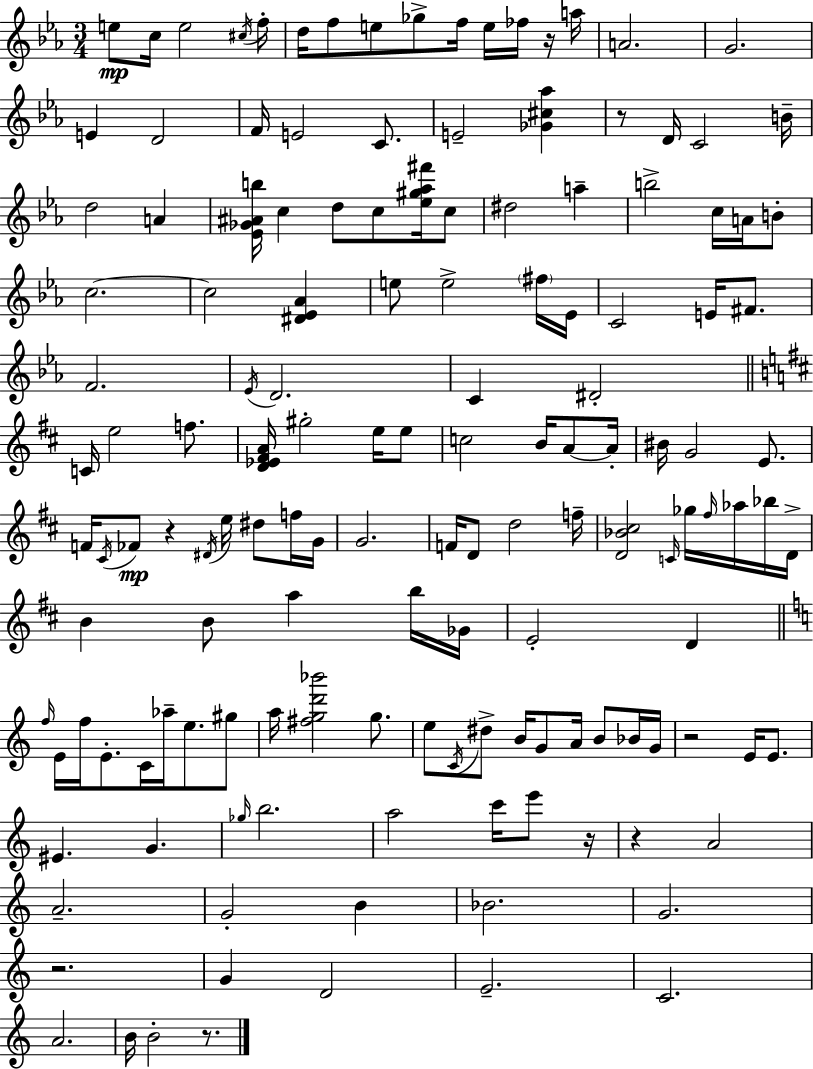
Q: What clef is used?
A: treble